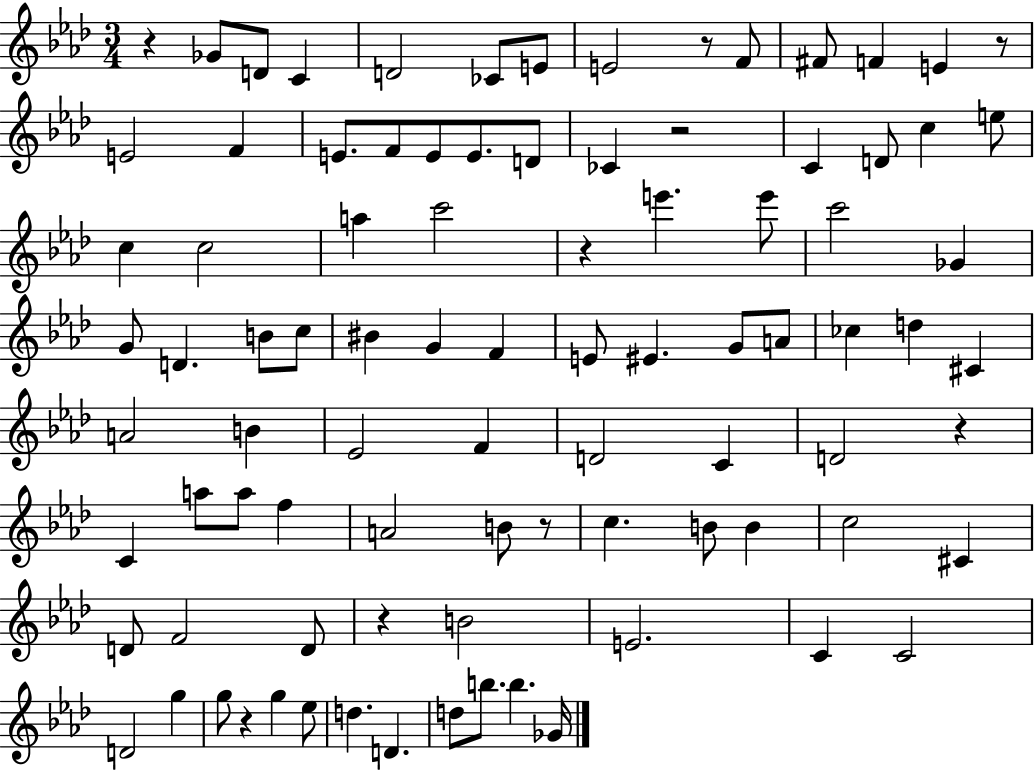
{
  \clef treble
  \numericTimeSignature
  \time 3/4
  \key aes \major
  r4 ges'8 d'8 c'4 | d'2 ces'8 e'8 | e'2 r8 f'8 | fis'8 f'4 e'4 r8 | \break e'2 f'4 | e'8. f'8 e'8 e'8. d'8 | ces'4 r2 | c'4 d'8 c''4 e''8 | \break c''4 c''2 | a''4 c'''2 | r4 e'''4. e'''8 | c'''2 ges'4 | \break g'8 d'4. b'8 c''8 | bis'4 g'4 f'4 | e'8 eis'4. g'8 a'8 | ces''4 d''4 cis'4 | \break a'2 b'4 | ees'2 f'4 | d'2 c'4 | d'2 r4 | \break c'4 a''8 a''8 f''4 | a'2 b'8 r8 | c''4. b'8 b'4 | c''2 cis'4 | \break d'8 f'2 d'8 | r4 b'2 | e'2. | c'4 c'2 | \break d'2 g''4 | g''8 r4 g''4 ees''8 | d''4. d'4. | d''8 b''8. b''4. ges'16 | \break \bar "|."
}